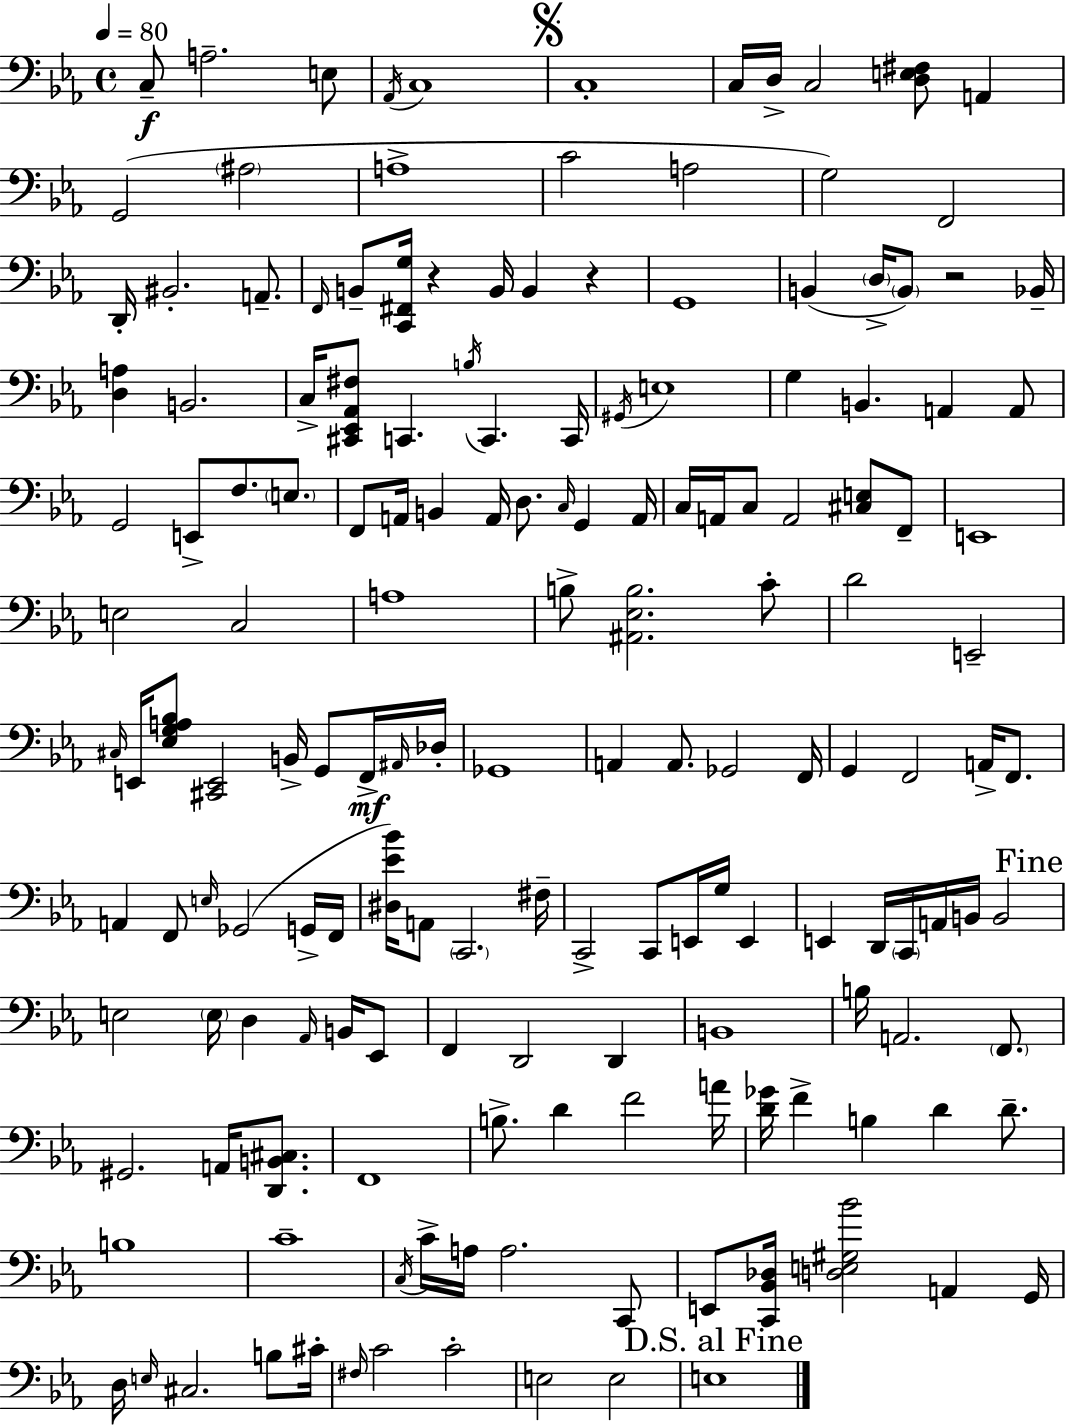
C3/e A3/h. E3/e {Ab2/s} C3/w C3/w C3/s D3/s C3/h [D3,E3,F#3]/e A2/q G2/h A#3/h A3/w C4/h A3/h G3/h F2/h D2/s B#2/h. A2/e. {F2/s} B2/e [C2,F#2,G3]/s R/q B2/s B2/q R/q G2/w B2/q D3/s B2/e R/h Bb2/s [D3,A3]/q B2/h. C3/s [C#2,Eb2,Ab2,F#3]/e C2/q. {B3/s} C2/q. C2/s {G#2/s} E3/w G3/q B2/q. A2/q A2/e G2/h E2/e F3/e. E3/e. F2/e A2/s B2/q A2/s D3/e. {C3/s} G2/q A2/s C3/s A2/s C3/e A2/h [C#3,E3]/e F2/e E2/w E3/h C3/h A3/w B3/e [A#2,Eb3,B3]/h. C4/e D4/h E2/h {C#3/s} E2/s [Eb3,G3,A3,Bb3]/e [C#2,E2]/h B2/s G2/e F2/s {A#2/s} Db3/s Gb2/w A2/q A2/e. Gb2/h F2/s G2/q F2/h A2/s F2/e. A2/q F2/e {E3/s} Gb2/h G2/s F2/s [D#3,Eb4,Bb4]/s A2/e C2/h. F#3/s C2/h C2/e E2/s G3/s E2/q E2/q D2/s C2/s A2/s B2/s B2/h E3/h E3/s D3/q {Ab2/s} B2/s Eb2/e F2/q D2/h D2/q B2/w B3/s A2/h. F2/e. G#2/h. A2/s [D2,B2,C#3]/e. F2/w B3/e. D4/q F4/h A4/s [D4,Gb4]/s F4/q B3/q D4/q D4/e. B3/w C4/w {C3/s} C4/s A3/s A3/h. C2/e E2/e [C2,Bb2,Db3]/s [D3,E3,G#3,Bb4]/h A2/q G2/s D3/s {E3/s} C#3/h. B3/e C#4/s {F#3/s} C4/h C4/h E3/h E3/h E3/w